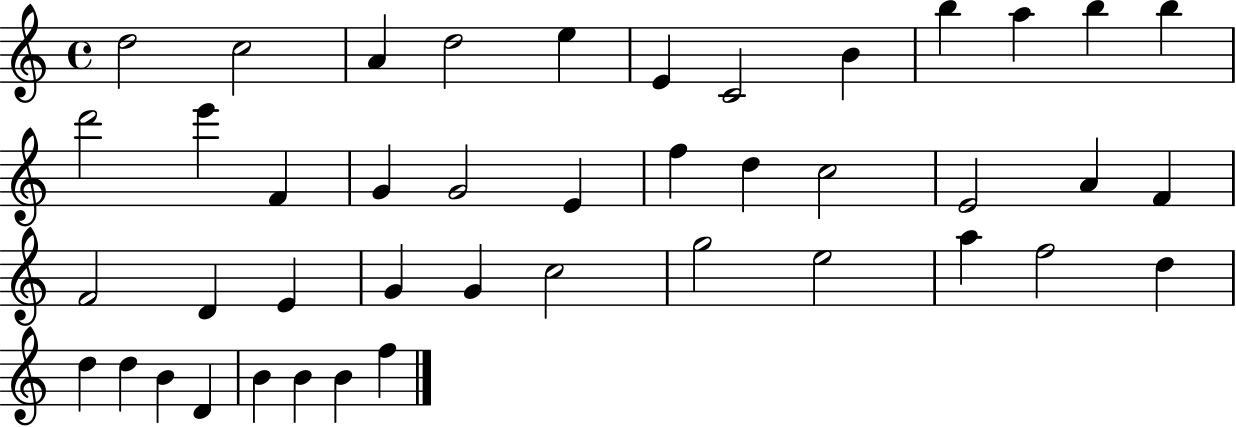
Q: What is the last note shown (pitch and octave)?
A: F5